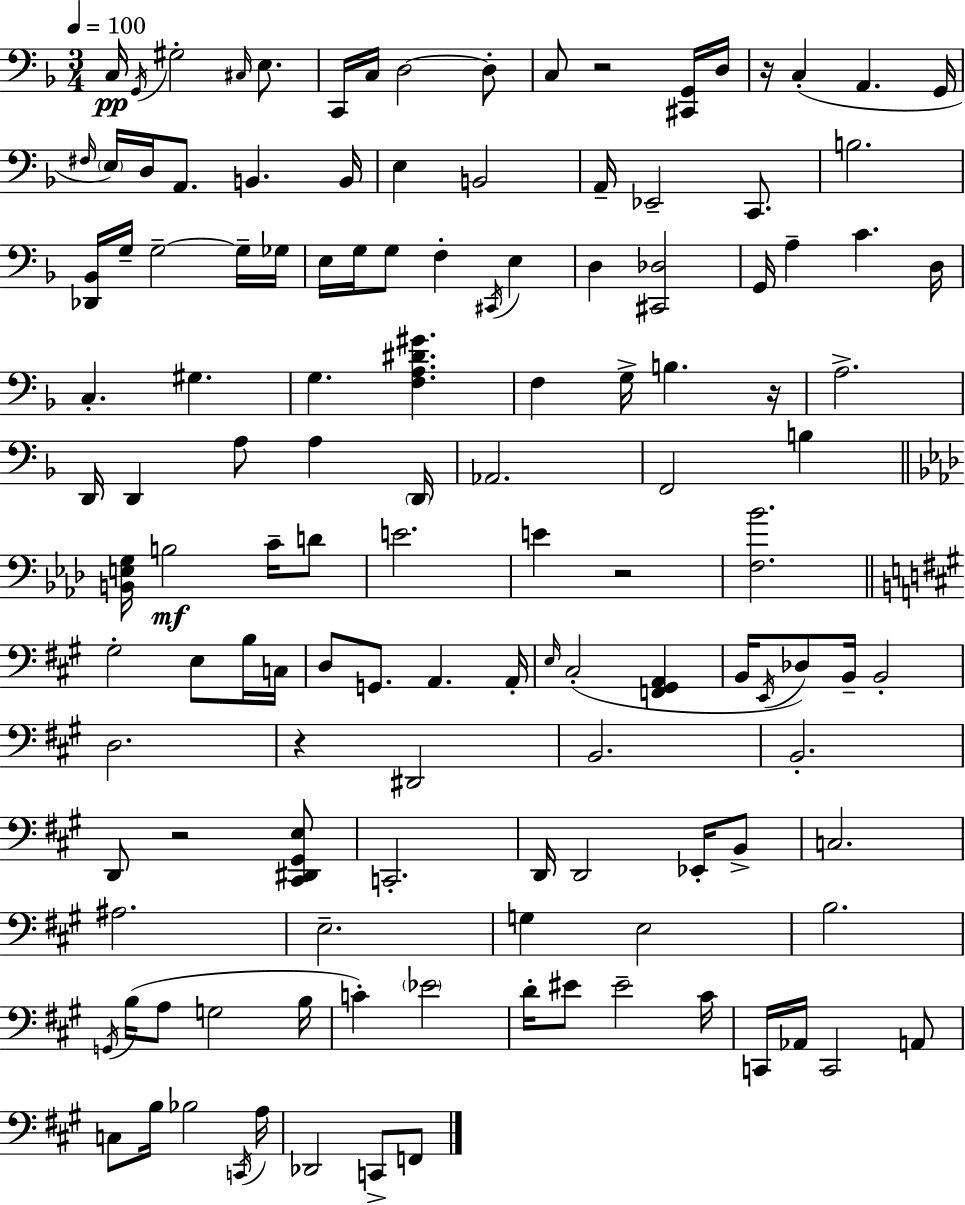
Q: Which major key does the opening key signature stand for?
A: F major